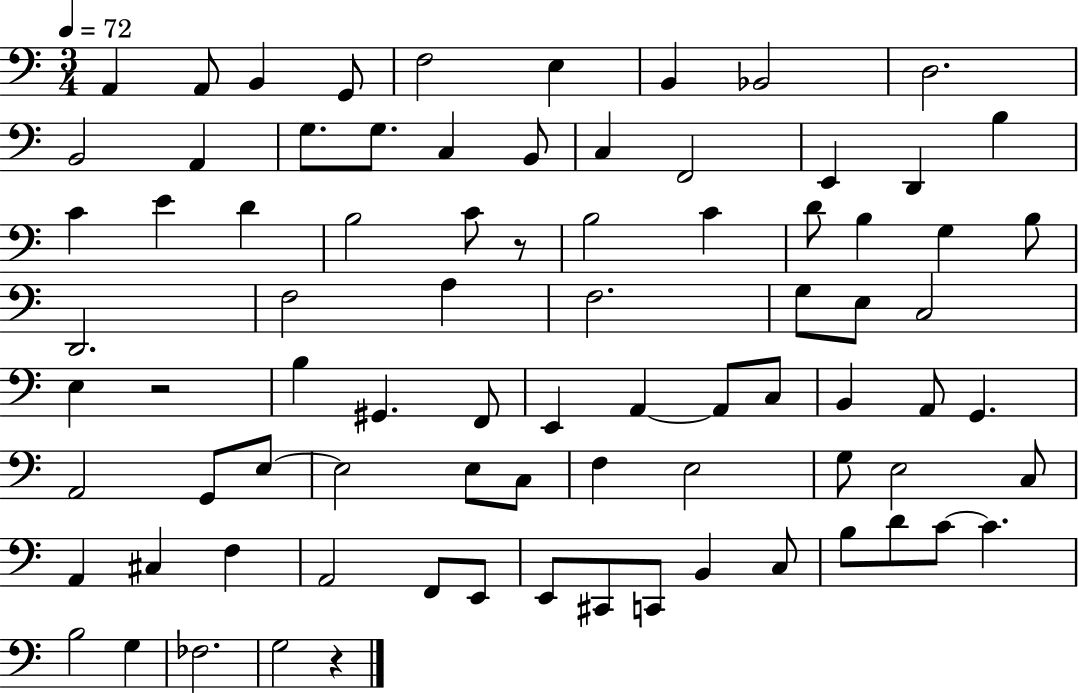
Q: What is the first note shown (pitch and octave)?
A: A2